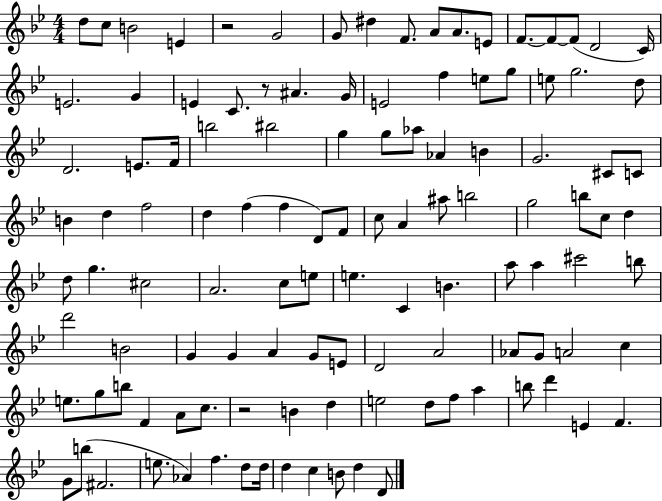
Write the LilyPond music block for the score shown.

{
  \clef treble
  \numericTimeSignature
  \time 4/4
  \key bes \major
  d''8 c''8 b'2 e'4 | r2 g'2 | g'8 dis''4 f'8. a'8 a'8. e'8 | f'8.~ f'8~ f'8( d'2 c'16) | \break e'2. g'4 | e'4 c'8. r8 ais'4. g'16 | e'2 f''4 e''8 g''8 | e''8 g''2. d''8 | \break d'2. e'8. f'16 | b''2 bis''2 | g''4 g''8 aes''8 aes'4 b'4 | g'2. cis'8 c'8 | \break b'4 d''4 f''2 | d''4 f''4( f''4 d'8) f'8 | c''8 a'4 ais''8 b''2 | g''2 b''8 c''8 d''4 | \break d''8 g''4. cis''2 | a'2. c''8 e''8 | e''4. c'4 b'4. | a''8 a''4 cis'''2 b''8 | \break d'''2 b'2 | g'4 g'4 a'4 g'8 e'8 | d'2 a'2 | aes'8 g'8 a'2 c''4 | \break e''8. g''8 b''8 f'4 a'8 c''8. | r2 b'4 d''4 | e''2 d''8 f''8 a''4 | b''8 d'''4 e'4 f'4. | \break g'8 b''8( fis'2. | e''8. aes'4) f''4. d''8 d''16 | d''4 c''4 b'8 d''4 d'8 | \bar "|."
}